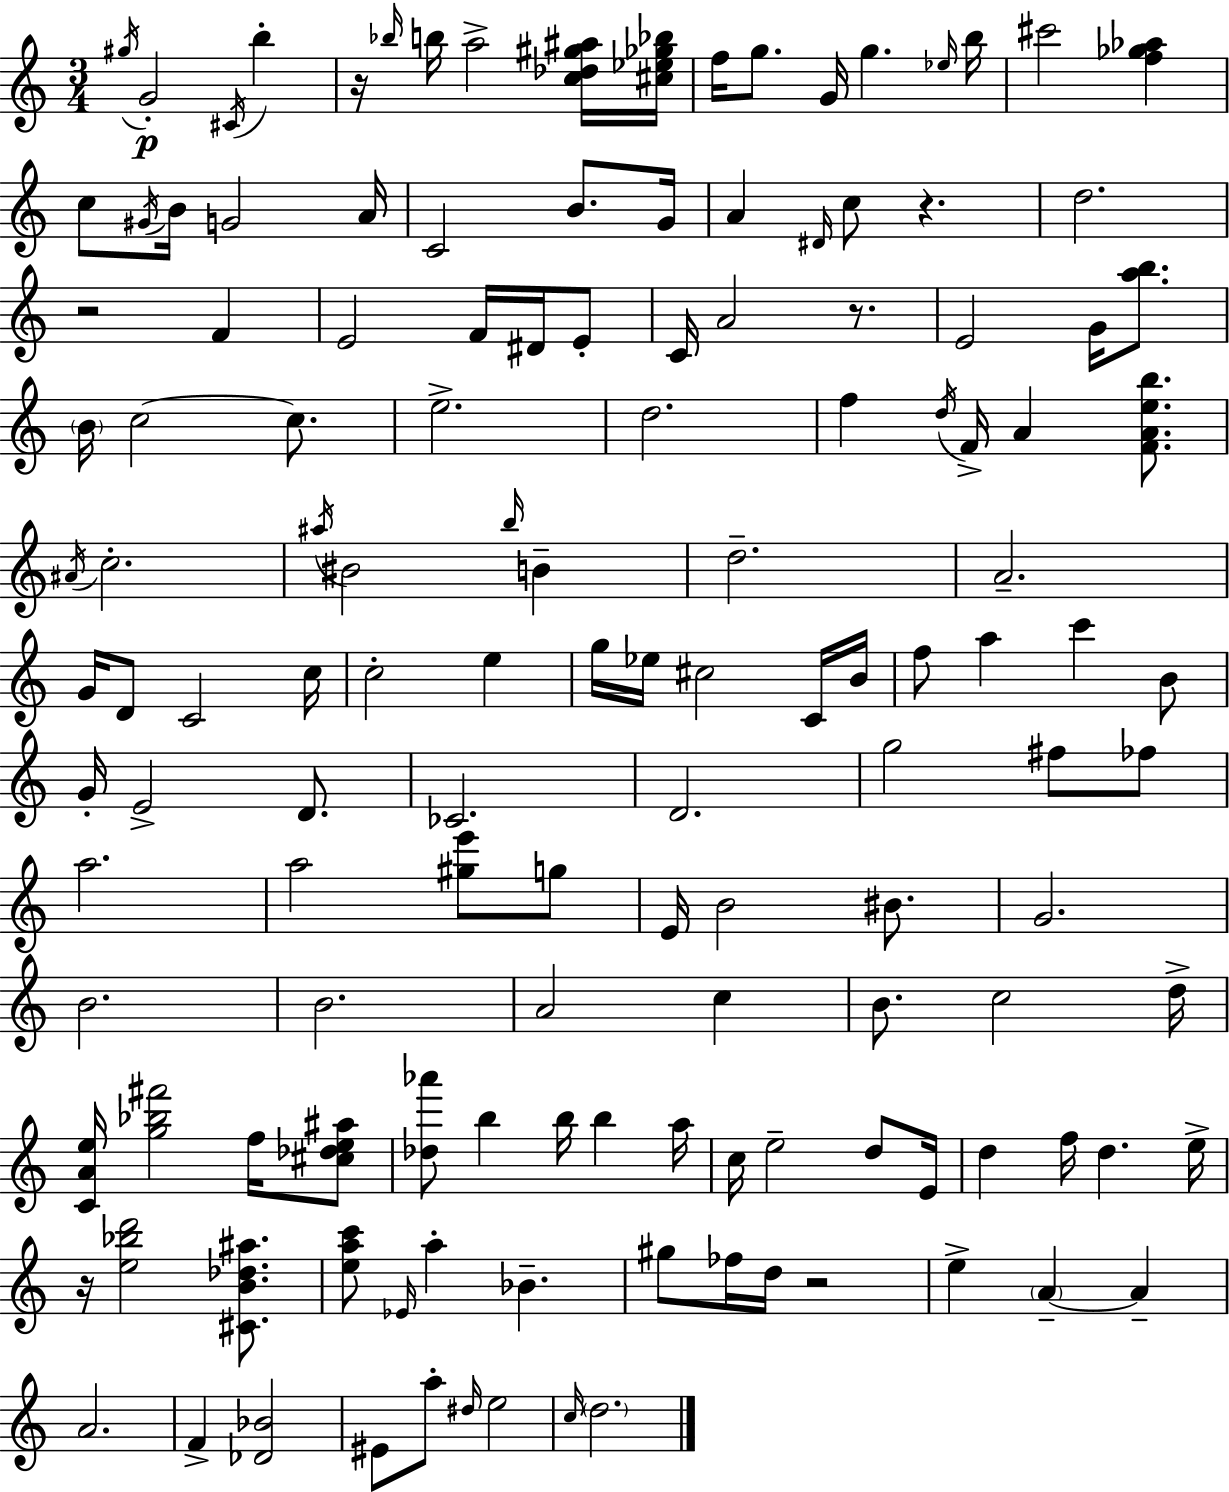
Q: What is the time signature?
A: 3/4